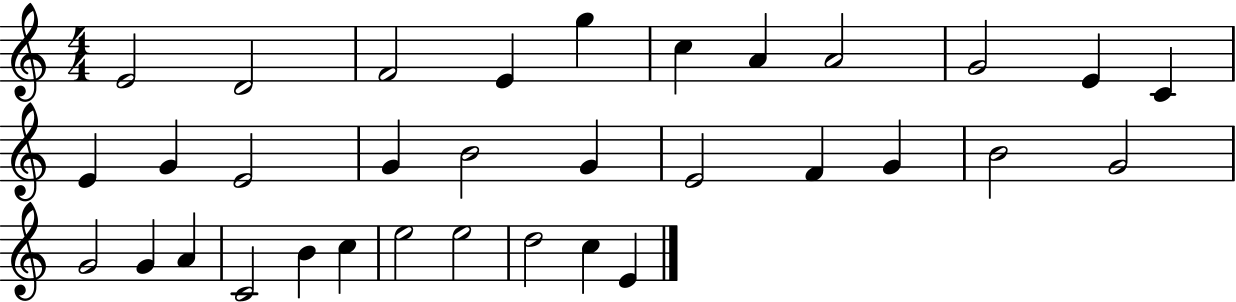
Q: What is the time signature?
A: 4/4